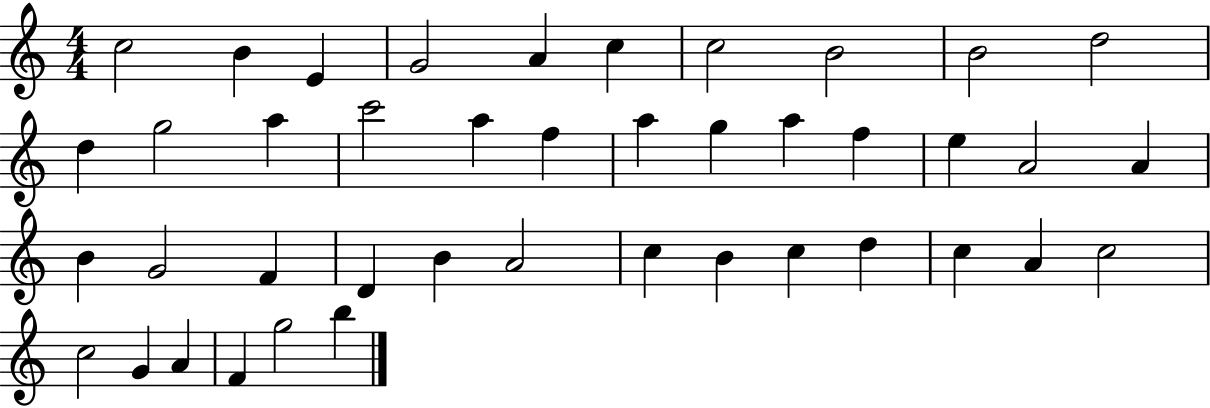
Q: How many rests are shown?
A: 0